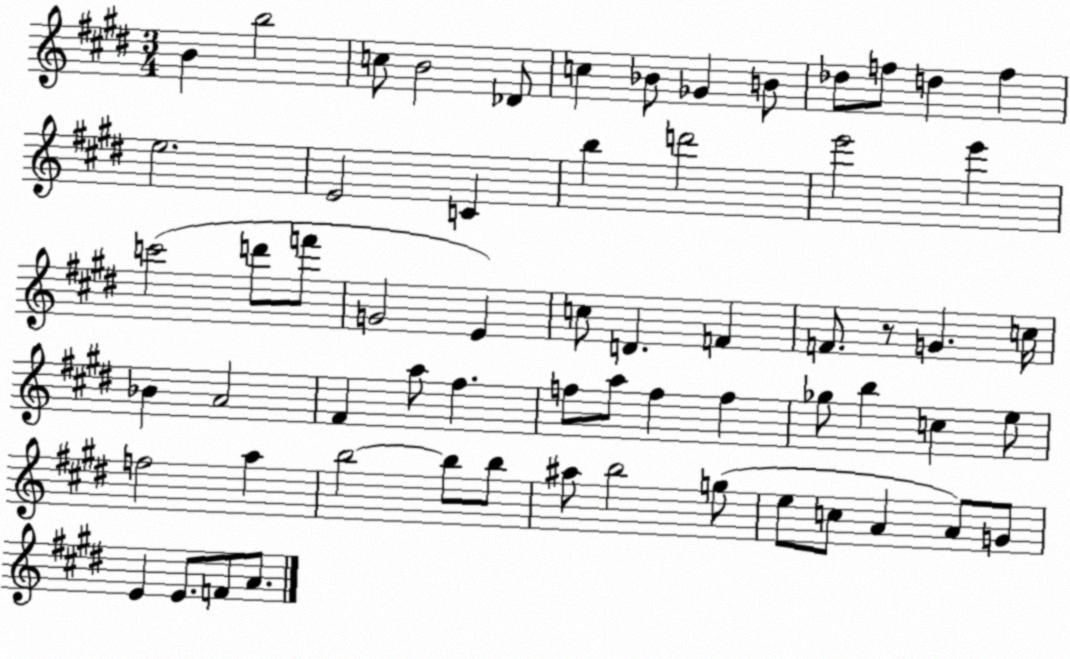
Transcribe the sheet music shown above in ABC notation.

X:1
T:
M:3/4
L:1/8
K:E
B2 b4 | =c B4 _D | =c2 _B _G2 =B | _d =f =d2 =f2 |
e6 | E4 =C2 | b2 =d'4 | e'4 e'2 |
(=c'4 =d' =f' | =G4 E2) | =c =D3 =F2 | =F3/2 z =G3 =c/2 |
_B2 A4 | F2 a f3 | =f a =f2 =f2 | _g b2 =c2 e |
=f4 a2 | b4- b b | ^a b4 (=g | e =c A2 A) =G |
E2 E3/2 =F A3/2 |]